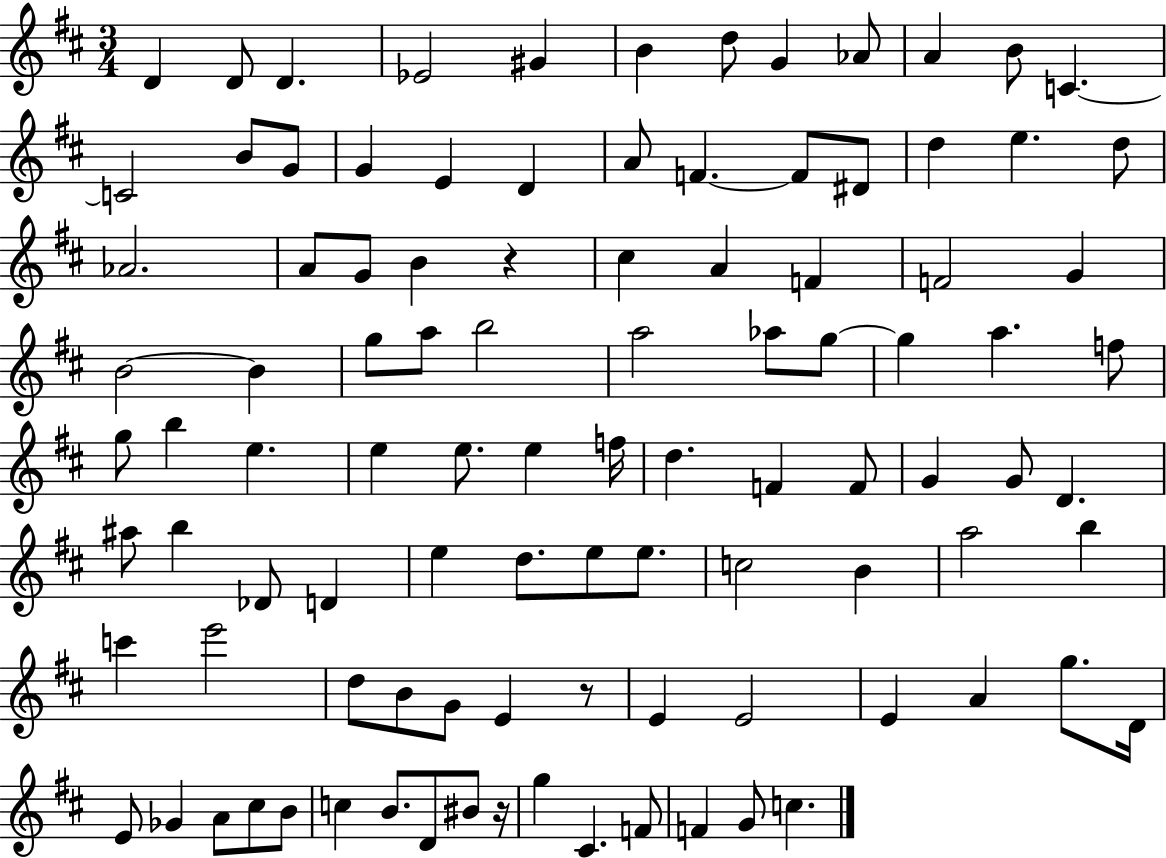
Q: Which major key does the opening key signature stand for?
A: D major